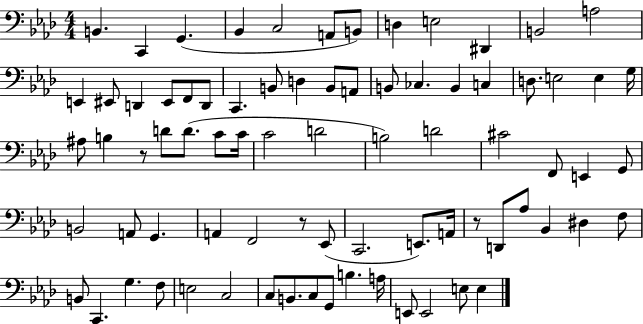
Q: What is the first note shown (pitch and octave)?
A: B2